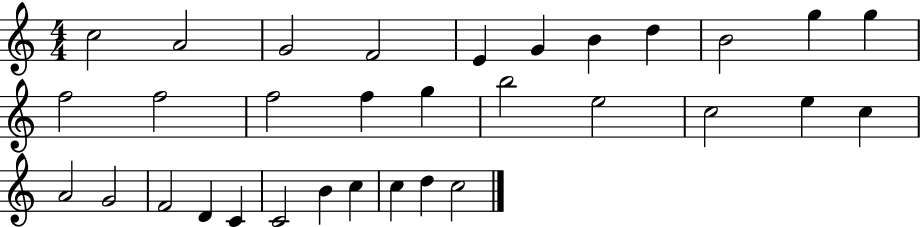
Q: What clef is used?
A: treble